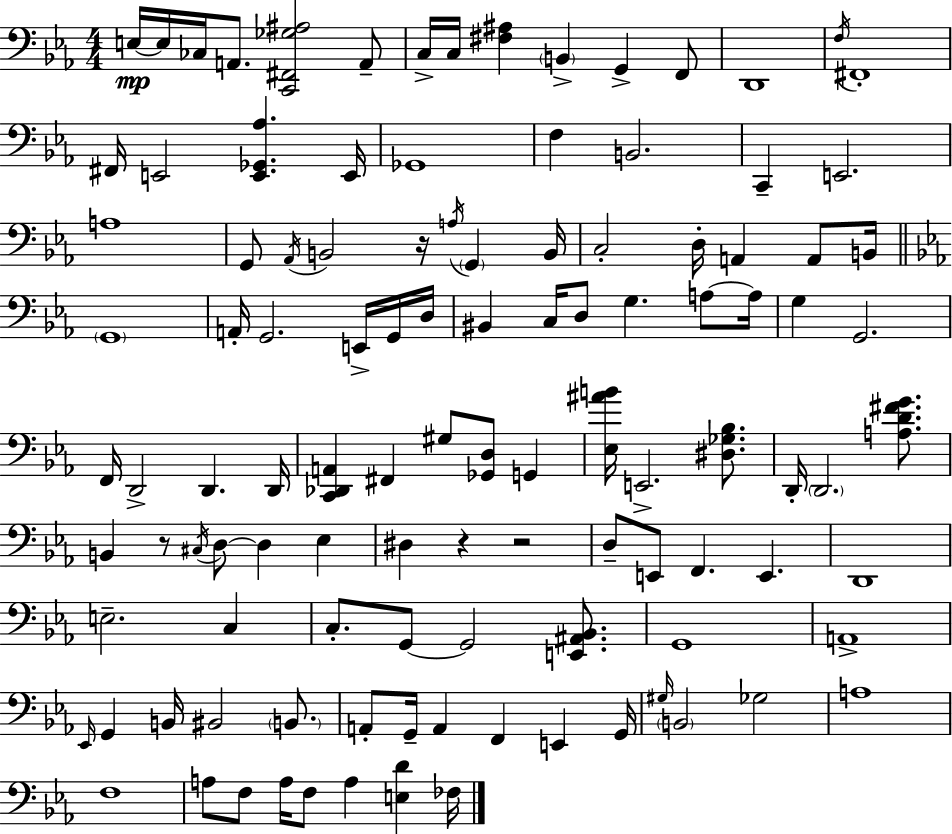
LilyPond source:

{
  \clef bass
  \numericTimeSignature
  \time 4/4
  \key c \minor
  e16~\mp e16 ces16 a,8. <c, fis, ges ais>2 a,8-- | c16-> c16 <fis ais>4 \parenthesize b,4-> g,4-> f,8 | d,1 | \acciaccatura { f16 } fis,1-. | \break fis,16 e,2 <e, ges, aes>4. e,16 | ges,1 | f4 b,2. | c,4-- e,2. | \break a1 | g,8 \acciaccatura { aes,16 } b,2 r16 \acciaccatura { a16 } \parenthesize g,4 b,16 | c2-. d16-. a,4 a,8 b,16 | \bar "||" \break \key ees \major \parenthesize g,1 | a,16-. g,2. e,16-> g,16 d16 | bis,4 c16 d8 g4. a8~ a16 | g4 g,2. | \break f,16 d,2-> d,4. d,16 | <c, des, a,>4 fis,4 gis8 <ges, d>8 g,4 | <ees ais' b'>16 e,2.-> <dis ges bes>8. | d,16-. \parenthesize d,2. <a d' fis' g'>8. | \break b,4 r8 \acciaccatura { cis16 } d8~ d4 ees4 | dis4 r4 r2 | d8-- e,8 f,4. e,4. | d,1 | \break e2.-- c4 | c8.-. g,8~ g,2 <e, ais, bes,>8. | g,1 | a,1-> | \break \grace { ees,16 } g,4 b,16 bis,2 \parenthesize b,8. | a,8-. g,16-- a,4 f,4 e,4 g,16 | \grace { gis16 } \parenthesize b,2 ges2 | a1 | \break f1 | a8 f8 a16 f8 a4 <e d'>4 fes16 | \bar "|."
}